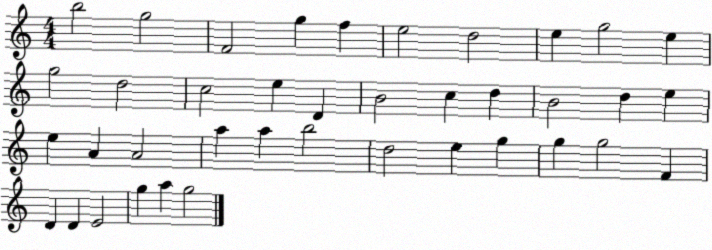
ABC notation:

X:1
T:
M:4/4
L:1/8
K:C
b4 g4 | F4 g2 f2 | e4 d4 | e2 g4 e2 |
g4 d4 | c4 e2 D2 | B4 c2 d2 | B4 d2 e2 |
e2 A2 A4 | a2 a2 b4 | d4 e2 g2 | g2 g4 F2 |
D2 D2 E4 | g2 a2 g4 |]